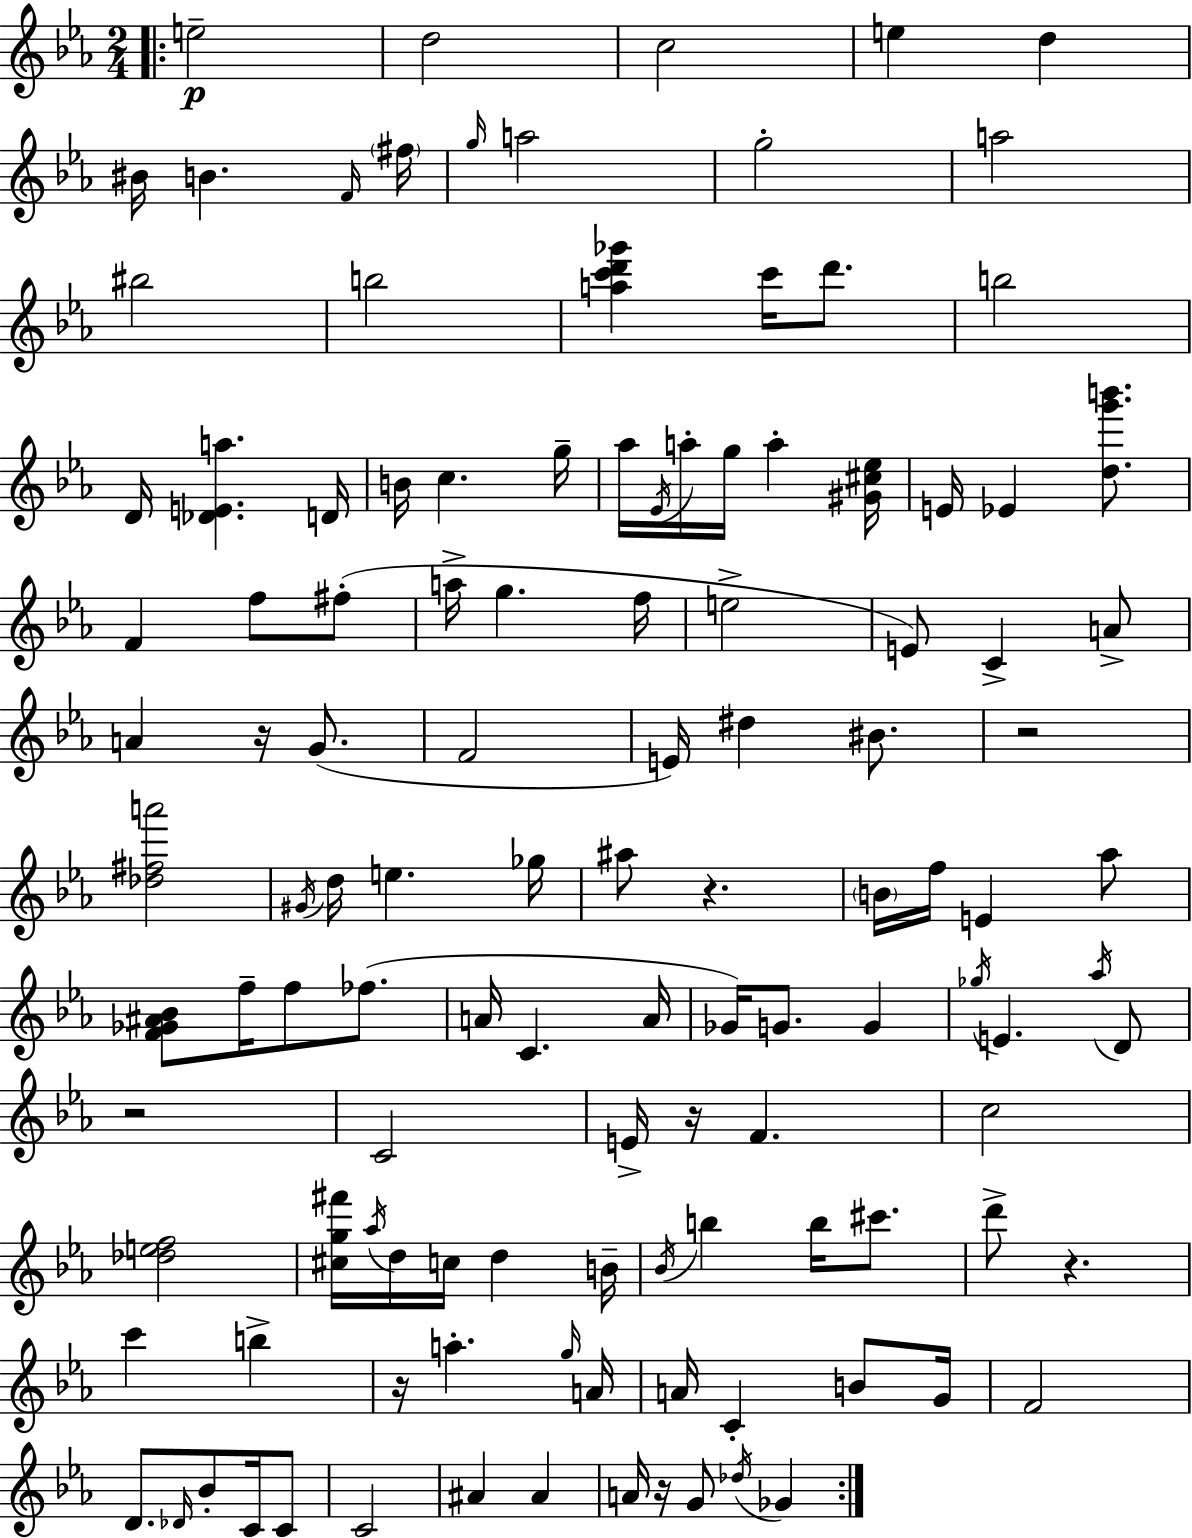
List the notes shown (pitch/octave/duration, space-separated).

E5/h D5/h C5/h E5/q D5/q B#4/s B4/q. {F4/s} F#5/s {G5/s} A5/h G5/h A5/h B#5/h B5/h [A5,C6,D6,Gb6]/q C6/s D6/e. B5/h D4/s [Db4,E4,A5]/q. D4/s B4/s C5/q. G5/s Ab5/s {Eb4/s} A5/s G5/s A5/q [G#4,C#5,Eb5]/s E4/s Eb4/q [D5,G6,B6]/e. F4/q F5/e F#5/e A5/s G5/q. F5/s E5/h E4/e C4/q A4/e A4/q R/s G4/e. F4/h E4/s D#5/q B#4/e. R/h [Db5,F#5,A6]/h {G#4/s} D5/s E5/q. Gb5/s A#5/e R/q. B4/s F5/s E4/q Ab5/e [F4,Gb4,A#4,Bb4]/e F5/s F5/e Fb5/e. A4/s C4/q. A4/s Gb4/s G4/e. G4/q {Gb5/s} E4/q. {Ab5/s} D4/e R/h C4/h E4/s R/s F4/q. C5/h [Db5,E5,F5]/h [C#5,G5,F#6]/s {Ab5/s} D5/s C5/s D5/q B4/s {Bb4/s} B5/q B5/s C#6/e. D6/e R/q. C6/q B5/q R/s A5/q. {G5/s} A4/s A4/s C4/q B4/e G4/s F4/h D4/e. {Db4/s} Bb4/e C4/s C4/e C4/h A#4/q A#4/q A4/s R/s G4/e {Db5/s} Gb4/q